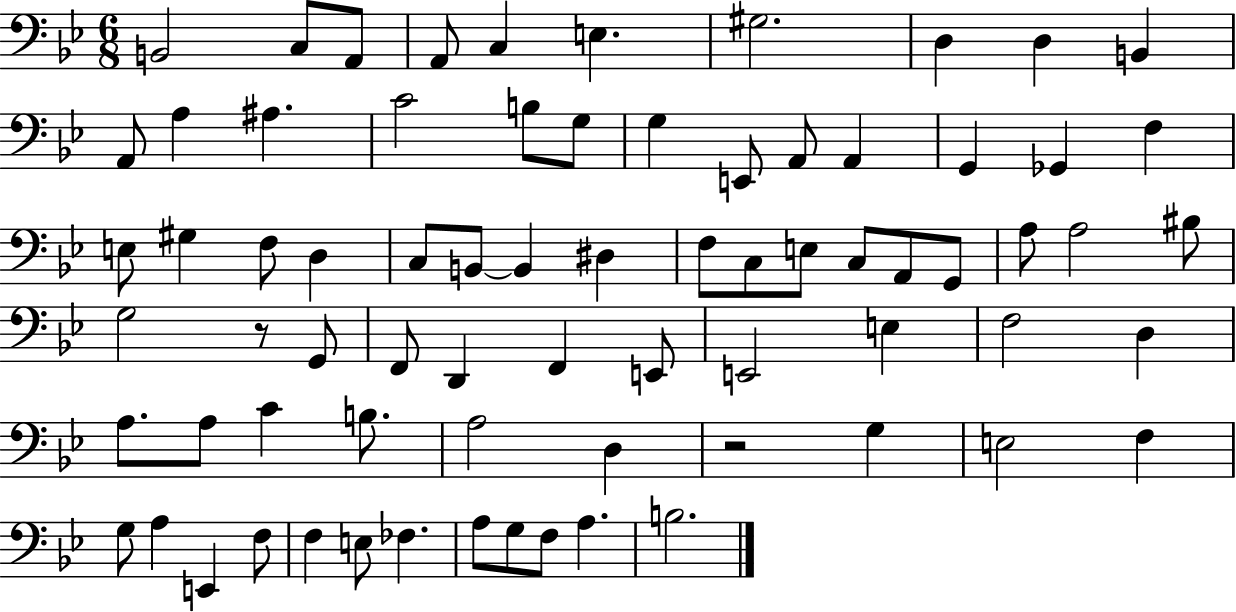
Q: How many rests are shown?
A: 2